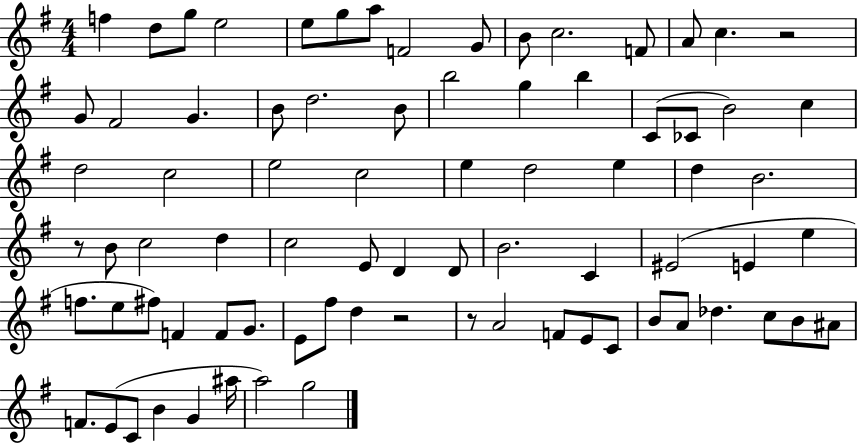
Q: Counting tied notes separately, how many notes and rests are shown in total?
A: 79